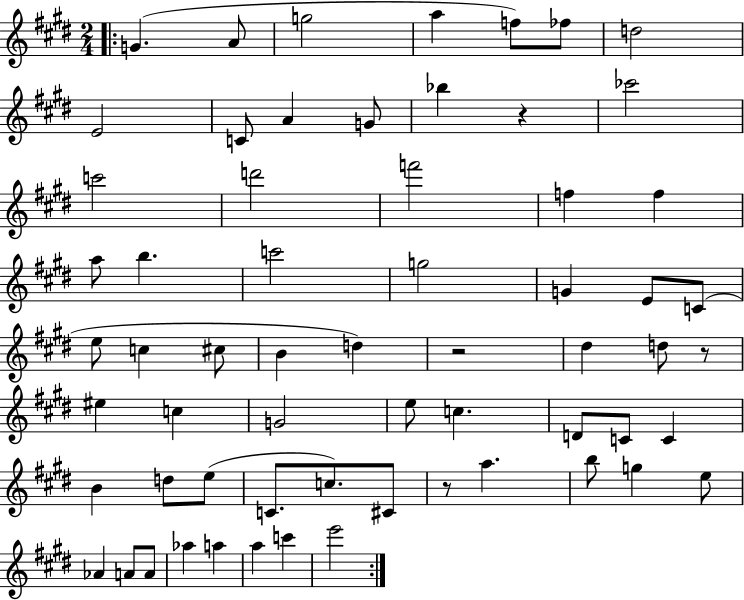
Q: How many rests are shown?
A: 4